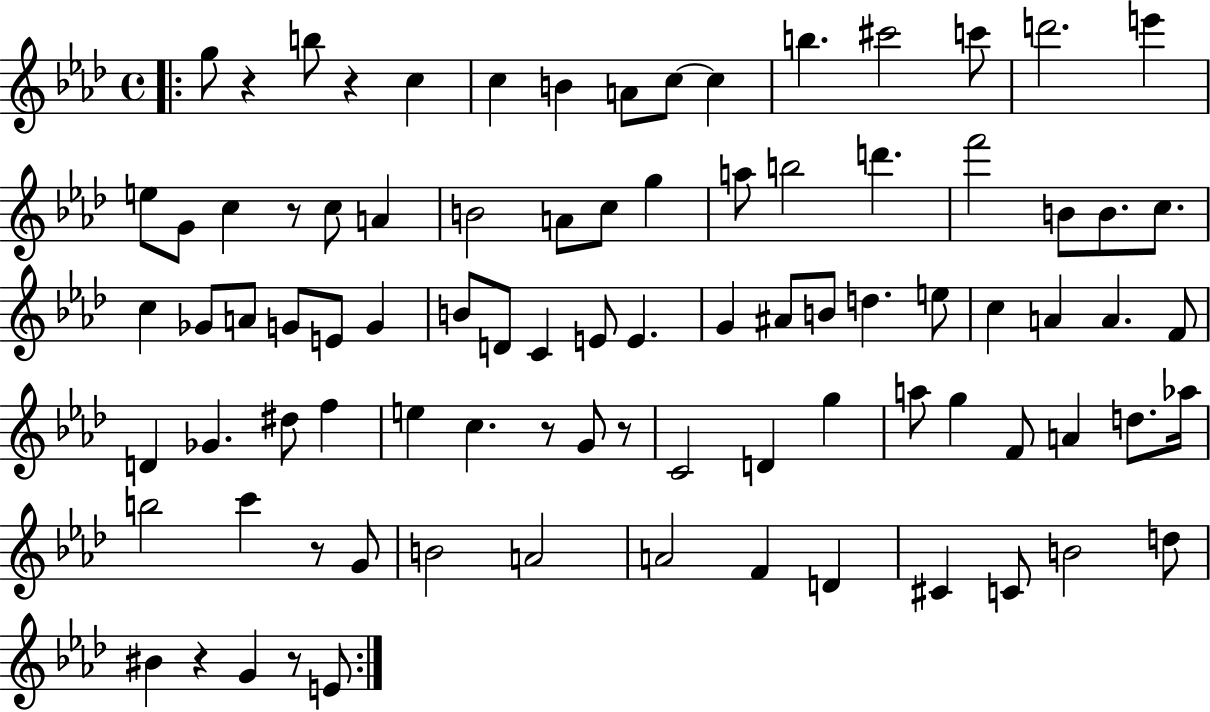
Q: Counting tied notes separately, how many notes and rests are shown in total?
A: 88